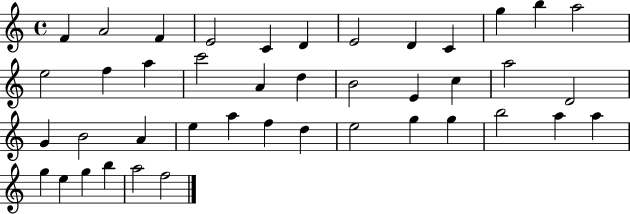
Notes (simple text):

F4/q A4/h F4/q E4/h C4/q D4/q E4/h D4/q C4/q G5/q B5/q A5/h E5/h F5/q A5/q C6/h A4/q D5/q B4/h E4/q C5/q A5/h D4/h G4/q B4/h A4/q E5/q A5/q F5/q D5/q E5/h G5/q G5/q B5/h A5/q A5/q G5/q E5/q G5/q B5/q A5/h F5/h